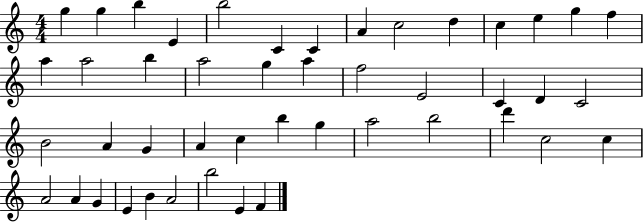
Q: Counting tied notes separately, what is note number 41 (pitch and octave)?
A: E4